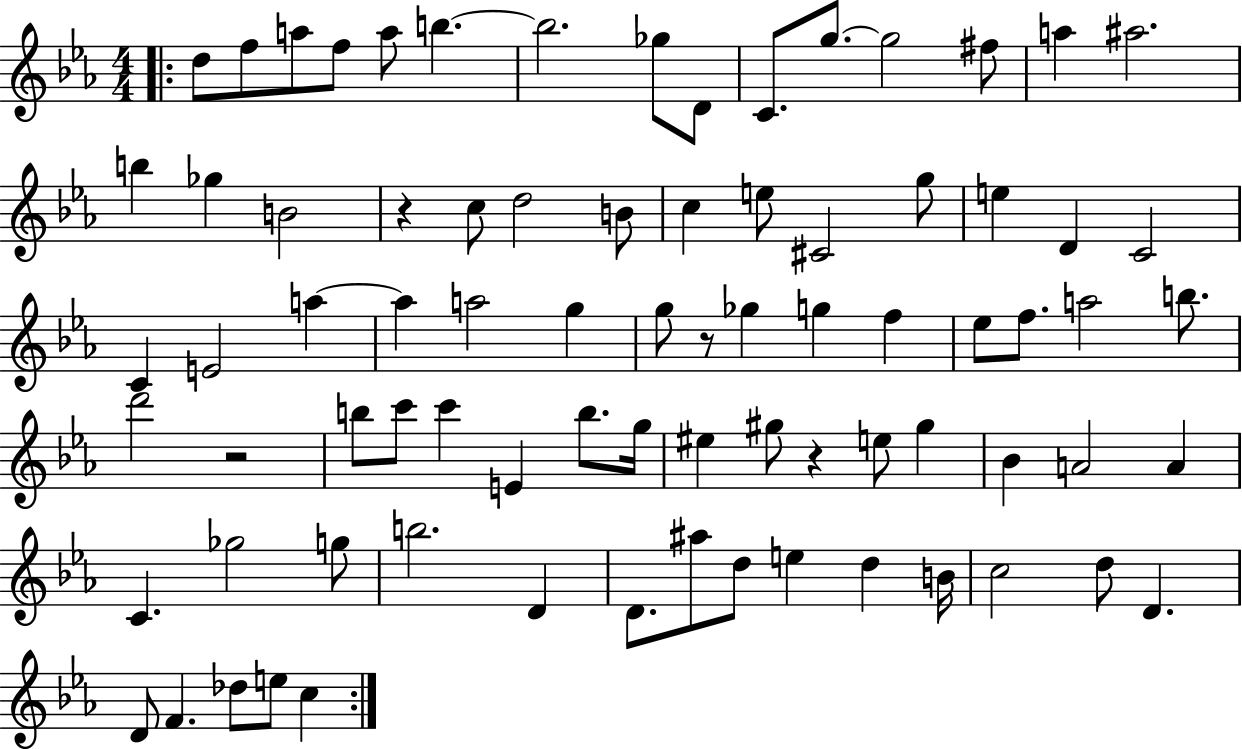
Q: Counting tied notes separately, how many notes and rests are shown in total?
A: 79